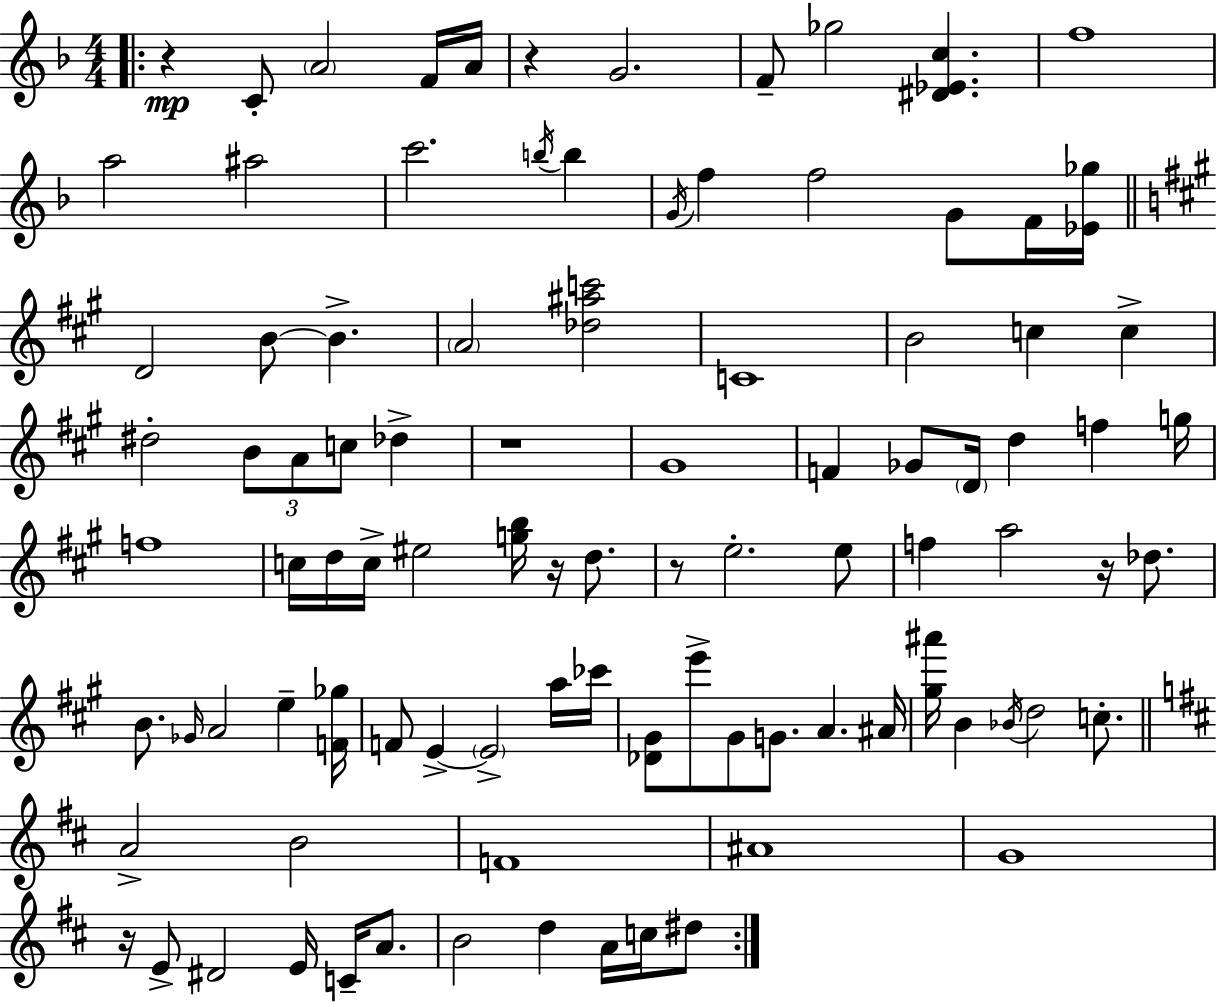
R/q C4/e A4/h F4/s A4/s R/q G4/h. F4/e Gb5/h [D#4,Eb4,C5]/q. F5/w A5/h A#5/h C6/h. {B5/s} B5/q {G4/s} F5/q F5/h G4/e F4/s [Eb4,Gb5]/s D4/h B4/e B4/q. A4/h [Db5,A#5,C6]/h C4/w B4/h C5/q C5/q D#5/h 3(B4/e A4/e C5/e) Db5/q R/w G#4/w F4/q Gb4/e D4/s D5/q F5/q G5/s F5/w C5/s D5/s C5/s E#5/h [G5,B5]/s R/s D5/e. R/e E5/h. E5/e F5/q A5/h R/s Db5/e. B4/e. {Gb4/s} A4/h E5/q [F4,Gb5]/s F4/e E4/q E4/h A5/s Cb6/s [Db4,G#4]/e E6/e G#4/e G4/e. A4/q. A#4/s [G#5,A#6]/s B4/q {Bb4/s} D5/h C5/e. A4/h B4/h F4/w A#4/w G4/w R/s E4/e D#4/h E4/s C4/s A4/e. B4/h D5/q A4/s C5/s D#5/e